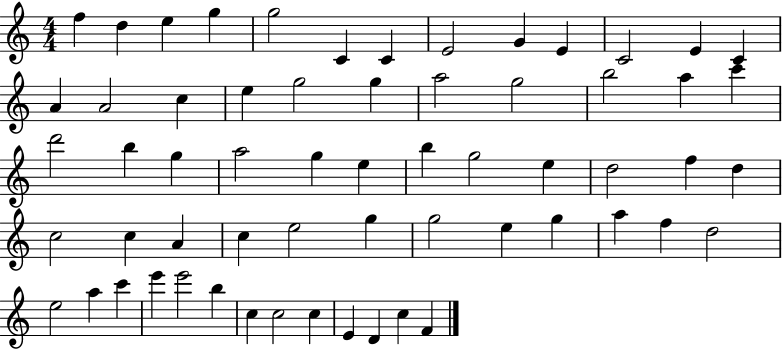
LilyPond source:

{
  \clef treble
  \numericTimeSignature
  \time 4/4
  \key c \major
  f''4 d''4 e''4 g''4 | g''2 c'4 c'4 | e'2 g'4 e'4 | c'2 e'4 c'4 | \break a'4 a'2 c''4 | e''4 g''2 g''4 | a''2 g''2 | b''2 a''4 c'''4 | \break d'''2 b''4 g''4 | a''2 g''4 e''4 | b''4 g''2 e''4 | d''2 f''4 d''4 | \break c''2 c''4 a'4 | c''4 e''2 g''4 | g''2 e''4 g''4 | a''4 f''4 d''2 | \break e''2 a''4 c'''4 | e'''4 e'''2 b''4 | c''4 c''2 c''4 | e'4 d'4 c''4 f'4 | \break \bar "|."
}